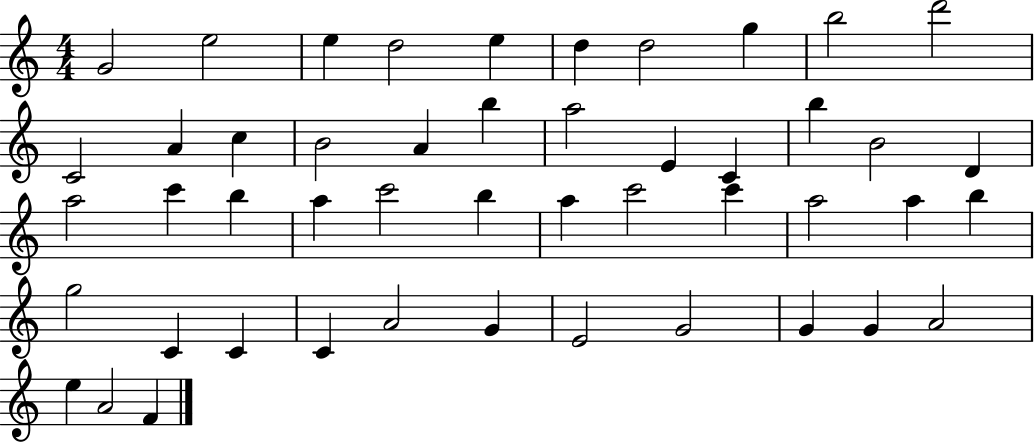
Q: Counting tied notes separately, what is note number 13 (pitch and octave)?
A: C5